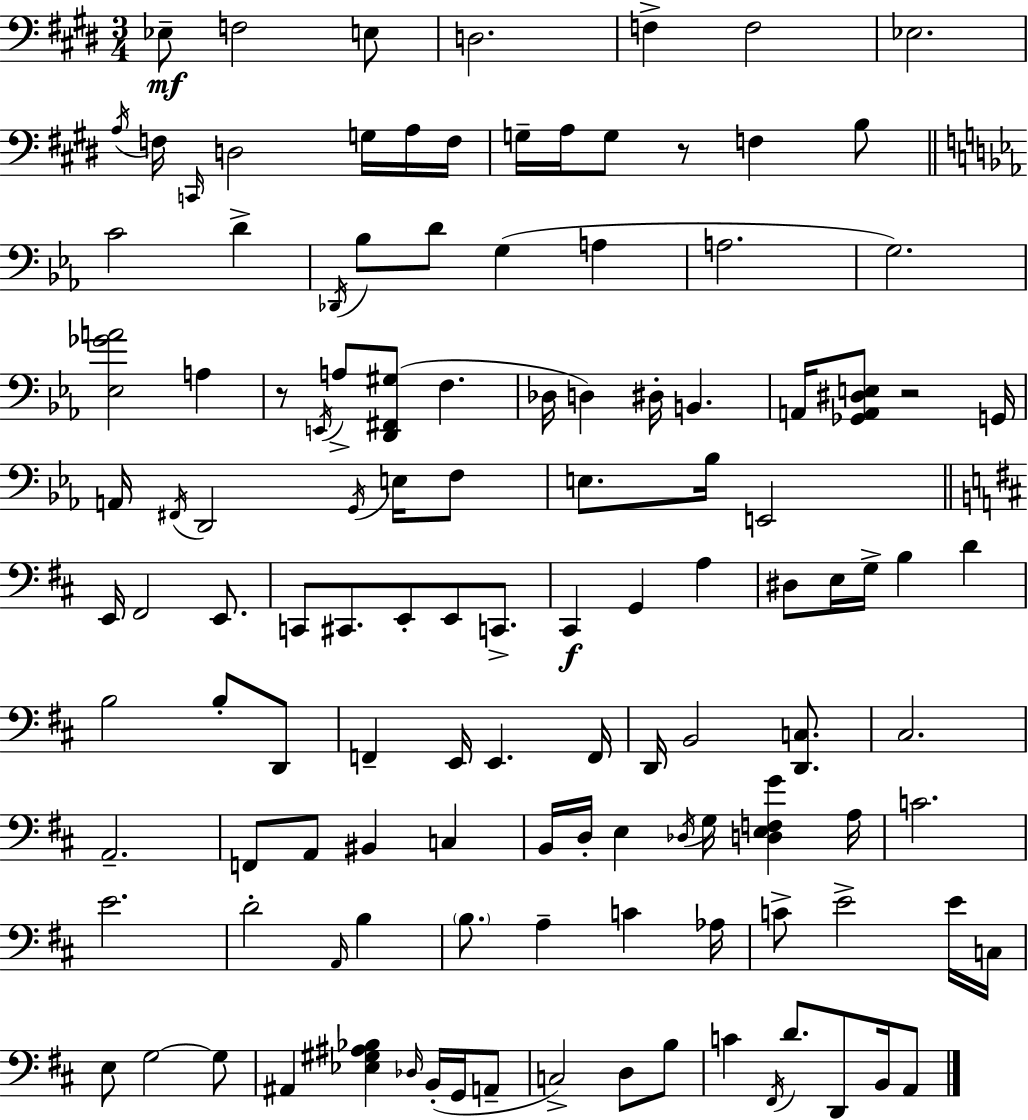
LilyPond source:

{
  \clef bass
  \numericTimeSignature
  \time 3/4
  \key e \major
  ees8--\mf f2 e8 | d2. | f4-> f2 | ees2. | \break \acciaccatura { a16 } f16 \grace { c,16 } d2 g16 a16 f16 | g16-- a16 g8 r8 f4 b8 | \bar "||" \break \key ees \major c'2 d'4-> | \acciaccatura { des,16 } bes8 d'8 g4( a4 | a2. | g2.) | \break <ees ges' a'>2 a4 | r8 \acciaccatura { e,16 } a8-> <d, fis, gis>8( f4. | des16 d4) dis16-. b,4. | a,16 <ges, a, dis e>8 r2 g,16 | \break a,16 \acciaccatura { fis,16 } d,2 \acciaccatura { g,16 } e16 f8 | e8. bes16 e,2 | \bar "||" \break \key d \major e,16 fis,2 e,8. | c,8 cis,8. e,8-. e,8 c,8.-> | cis,4\f g,4 a4 | dis8 e16 g16-> b4 d'4 | \break b2 b8-. d,8 | f,4-- e,16 e,4. f,16 | d,16 b,2 <d, c>8. | cis2. | \break a,2.-- | f,8 a,8 bis,4 c4 | b,16 d16-. e4 \acciaccatura { des16 } g16 <d e f g'>4 a16 | c'2. | \break e'2. | d'2-. \grace { a,16 } b4 | \parenthesize b8. a4-- c'4 aes16 | c'8-> e'2-> e'16 c16 | \break e8 g2~ g8 | ais,4 <ees gis ais bes>4 \grace { des16 } b,16-.( g,16 a,8-- | c2->) d8 b8 | c'4 \acciaccatura { fis,16 } d'8. d,8 b,16 a,8 | \break \bar "|."
}